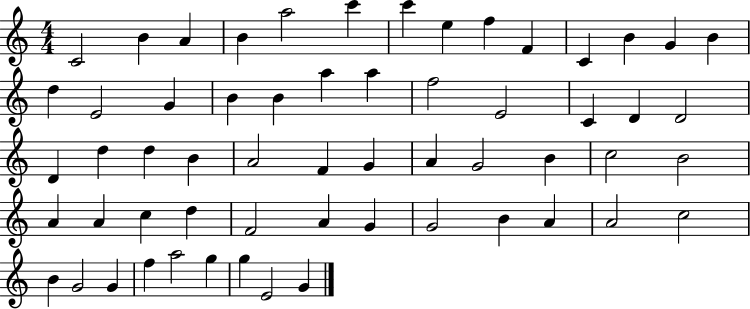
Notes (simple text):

C4/h B4/q A4/q B4/q A5/h C6/q C6/q E5/q F5/q F4/q C4/q B4/q G4/q B4/q D5/q E4/h G4/q B4/q B4/q A5/q A5/q F5/h E4/h C4/q D4/q D4/h D4/q D5/q D5/q B4/q A4/h F4/q G4/q A4/q G4/h B4/q C5/h B4/h A4/q A4/q C5/q D5/q F4/h A4/q G4/q G4/h B4/q A4/q A4/h C5/h B4/q G4/h G4/q F5/q A5/h G5/q G5/q E4/h G4/q